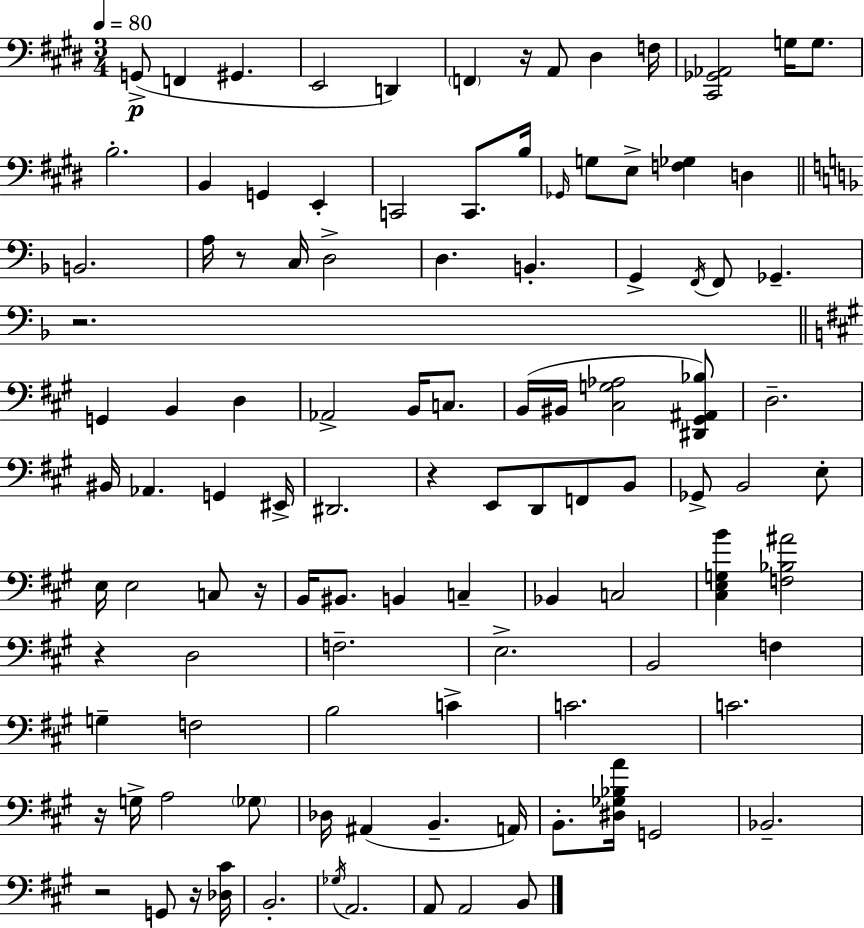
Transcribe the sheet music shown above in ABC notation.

X:1
T:
M:3/4
L:1/8
Q:1/4=80
K:E clef=bass
(!p!!accent!=G,, =F,,2 ^G,,3 | E,,4 =D,,2) | =F,,2 z/2 A,, D,2 =F,/2 | [C,,_G,,_A,,]4 =G,/2 =G,3/2 |
.B,6 | B,,2 =G,,2 .E,,2 | =C,,4 =C,,3/2 B,/2 | {_G,,/2} =G, !accent!E, [=F,_G,]2 =D,2 ||
K:F clef=bass
=B,,6 | A,/2 z C,/2 !accent!D,4 | D,3 .=B,,3 | !accent!G,,2 {/F,,/2} F,, !tenuto!_G,,3 |
z6 ||
K:A clef=bass
=G,,2 B,,2 D,2 | !accent!_A,,4 B,,/2 =C,3/2 | (B,,/2 ^B,,/2 [C,=G,_A,]4 [^D,,^G,,^A,,_B,]) | !tenuto!D,6 |
^B,,/2 _A,,3 =G,,2 !accent!^E,,/2 | ^D,,6 | z2 E,, D,, =F,, B,, | !accent!_G,, B,,4 .E, |
E,/2 E,4 =C, z/2 | B,,/2 ^B,,3/2 =B,,2 !tenuto!=C,2 | _B,,2 =C,4 | [C,E,=G,B]2 [=F,_B,^A]4 |
z2 D,4 | !tenuto!=F,6 | !accent!E,6 | B,,4 =F,2 |
!tenuto!=G,2 =F,4 | B,4 !accent!=C2 | =C6 | =C6 |
z/2 !accent!=G,/2 A,4 _G, | _D,/2 (^A,,2 !tenuto!B,,3 =A,,/2) | .B,,3/2 [^D,_G,_B,A]/2 =G,,4 | !tenuto!_B,,6 |
z4 =G,, z/2 [_D,C]/2 | .B,,6 | {/_G,/2} A,,6 | A,, A,,4 B,, |]